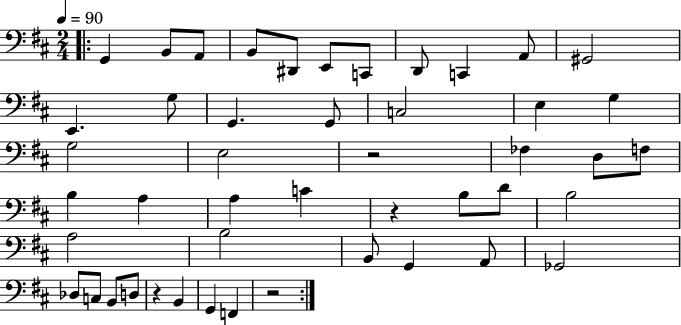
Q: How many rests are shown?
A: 4